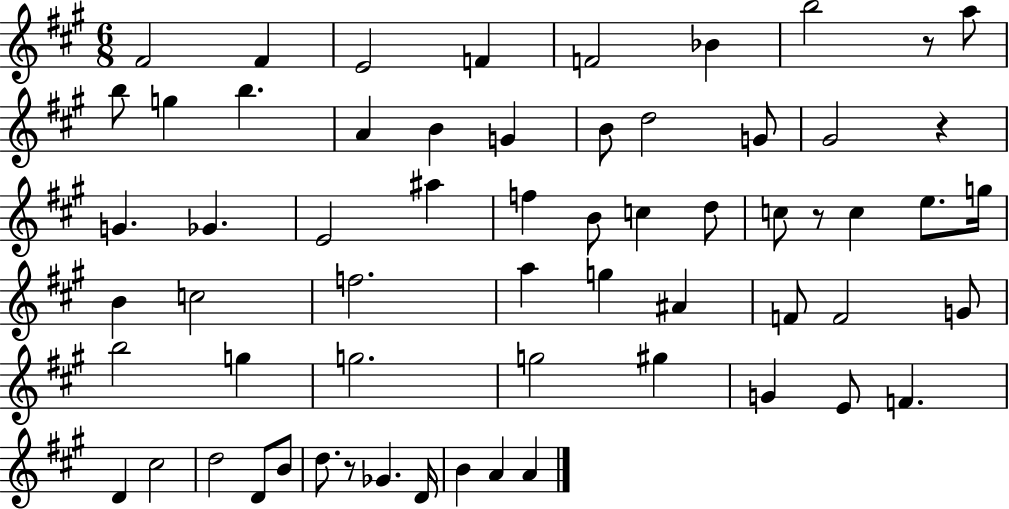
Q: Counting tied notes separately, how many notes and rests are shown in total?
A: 62